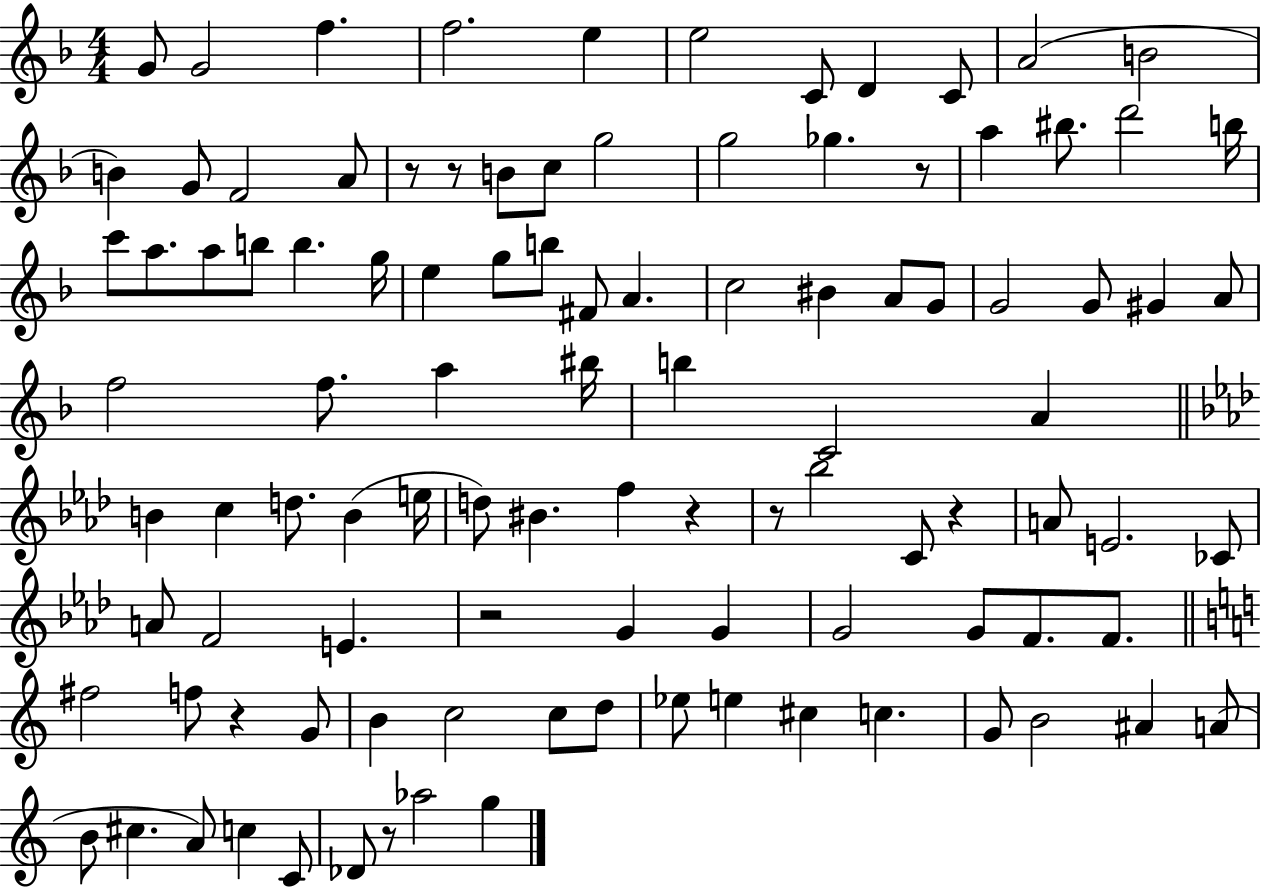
X:1
T:
M:4/4
L:1/8
K:F
G G4 f3 | f6 e2 | e4 C D2 C | (A4 =B4 |
=B2) G F4 A | z z =B c g4 | g4 _g3 z | a2 ^b3/2 d'4 =b/2 |
c' a3/2 a =b =b3 g/2 | e2 g =b ^F A3 | c4 ^B2 A G | G4 G ^G2 A |
f4 f3/2 a2 ^b/2 | =b2 C4 A2 ||
K:Fm
=B2 c2 =d3/2 (=B2 =e/2 | =d) ^B3 f2 z2 | z b4 C z2 | =A =E6 _C |
=A F4 =E3 | z4 G2 G2 | G4 G F3/2 F3/2 ||
K:C
^f4 =f z2 G | B2 c4 c d | _e =e2 ^c2 =c3 | G B4 ^A2 (=A |
B ^c3 A) =c2 =C | _D z _a4 g2 |]